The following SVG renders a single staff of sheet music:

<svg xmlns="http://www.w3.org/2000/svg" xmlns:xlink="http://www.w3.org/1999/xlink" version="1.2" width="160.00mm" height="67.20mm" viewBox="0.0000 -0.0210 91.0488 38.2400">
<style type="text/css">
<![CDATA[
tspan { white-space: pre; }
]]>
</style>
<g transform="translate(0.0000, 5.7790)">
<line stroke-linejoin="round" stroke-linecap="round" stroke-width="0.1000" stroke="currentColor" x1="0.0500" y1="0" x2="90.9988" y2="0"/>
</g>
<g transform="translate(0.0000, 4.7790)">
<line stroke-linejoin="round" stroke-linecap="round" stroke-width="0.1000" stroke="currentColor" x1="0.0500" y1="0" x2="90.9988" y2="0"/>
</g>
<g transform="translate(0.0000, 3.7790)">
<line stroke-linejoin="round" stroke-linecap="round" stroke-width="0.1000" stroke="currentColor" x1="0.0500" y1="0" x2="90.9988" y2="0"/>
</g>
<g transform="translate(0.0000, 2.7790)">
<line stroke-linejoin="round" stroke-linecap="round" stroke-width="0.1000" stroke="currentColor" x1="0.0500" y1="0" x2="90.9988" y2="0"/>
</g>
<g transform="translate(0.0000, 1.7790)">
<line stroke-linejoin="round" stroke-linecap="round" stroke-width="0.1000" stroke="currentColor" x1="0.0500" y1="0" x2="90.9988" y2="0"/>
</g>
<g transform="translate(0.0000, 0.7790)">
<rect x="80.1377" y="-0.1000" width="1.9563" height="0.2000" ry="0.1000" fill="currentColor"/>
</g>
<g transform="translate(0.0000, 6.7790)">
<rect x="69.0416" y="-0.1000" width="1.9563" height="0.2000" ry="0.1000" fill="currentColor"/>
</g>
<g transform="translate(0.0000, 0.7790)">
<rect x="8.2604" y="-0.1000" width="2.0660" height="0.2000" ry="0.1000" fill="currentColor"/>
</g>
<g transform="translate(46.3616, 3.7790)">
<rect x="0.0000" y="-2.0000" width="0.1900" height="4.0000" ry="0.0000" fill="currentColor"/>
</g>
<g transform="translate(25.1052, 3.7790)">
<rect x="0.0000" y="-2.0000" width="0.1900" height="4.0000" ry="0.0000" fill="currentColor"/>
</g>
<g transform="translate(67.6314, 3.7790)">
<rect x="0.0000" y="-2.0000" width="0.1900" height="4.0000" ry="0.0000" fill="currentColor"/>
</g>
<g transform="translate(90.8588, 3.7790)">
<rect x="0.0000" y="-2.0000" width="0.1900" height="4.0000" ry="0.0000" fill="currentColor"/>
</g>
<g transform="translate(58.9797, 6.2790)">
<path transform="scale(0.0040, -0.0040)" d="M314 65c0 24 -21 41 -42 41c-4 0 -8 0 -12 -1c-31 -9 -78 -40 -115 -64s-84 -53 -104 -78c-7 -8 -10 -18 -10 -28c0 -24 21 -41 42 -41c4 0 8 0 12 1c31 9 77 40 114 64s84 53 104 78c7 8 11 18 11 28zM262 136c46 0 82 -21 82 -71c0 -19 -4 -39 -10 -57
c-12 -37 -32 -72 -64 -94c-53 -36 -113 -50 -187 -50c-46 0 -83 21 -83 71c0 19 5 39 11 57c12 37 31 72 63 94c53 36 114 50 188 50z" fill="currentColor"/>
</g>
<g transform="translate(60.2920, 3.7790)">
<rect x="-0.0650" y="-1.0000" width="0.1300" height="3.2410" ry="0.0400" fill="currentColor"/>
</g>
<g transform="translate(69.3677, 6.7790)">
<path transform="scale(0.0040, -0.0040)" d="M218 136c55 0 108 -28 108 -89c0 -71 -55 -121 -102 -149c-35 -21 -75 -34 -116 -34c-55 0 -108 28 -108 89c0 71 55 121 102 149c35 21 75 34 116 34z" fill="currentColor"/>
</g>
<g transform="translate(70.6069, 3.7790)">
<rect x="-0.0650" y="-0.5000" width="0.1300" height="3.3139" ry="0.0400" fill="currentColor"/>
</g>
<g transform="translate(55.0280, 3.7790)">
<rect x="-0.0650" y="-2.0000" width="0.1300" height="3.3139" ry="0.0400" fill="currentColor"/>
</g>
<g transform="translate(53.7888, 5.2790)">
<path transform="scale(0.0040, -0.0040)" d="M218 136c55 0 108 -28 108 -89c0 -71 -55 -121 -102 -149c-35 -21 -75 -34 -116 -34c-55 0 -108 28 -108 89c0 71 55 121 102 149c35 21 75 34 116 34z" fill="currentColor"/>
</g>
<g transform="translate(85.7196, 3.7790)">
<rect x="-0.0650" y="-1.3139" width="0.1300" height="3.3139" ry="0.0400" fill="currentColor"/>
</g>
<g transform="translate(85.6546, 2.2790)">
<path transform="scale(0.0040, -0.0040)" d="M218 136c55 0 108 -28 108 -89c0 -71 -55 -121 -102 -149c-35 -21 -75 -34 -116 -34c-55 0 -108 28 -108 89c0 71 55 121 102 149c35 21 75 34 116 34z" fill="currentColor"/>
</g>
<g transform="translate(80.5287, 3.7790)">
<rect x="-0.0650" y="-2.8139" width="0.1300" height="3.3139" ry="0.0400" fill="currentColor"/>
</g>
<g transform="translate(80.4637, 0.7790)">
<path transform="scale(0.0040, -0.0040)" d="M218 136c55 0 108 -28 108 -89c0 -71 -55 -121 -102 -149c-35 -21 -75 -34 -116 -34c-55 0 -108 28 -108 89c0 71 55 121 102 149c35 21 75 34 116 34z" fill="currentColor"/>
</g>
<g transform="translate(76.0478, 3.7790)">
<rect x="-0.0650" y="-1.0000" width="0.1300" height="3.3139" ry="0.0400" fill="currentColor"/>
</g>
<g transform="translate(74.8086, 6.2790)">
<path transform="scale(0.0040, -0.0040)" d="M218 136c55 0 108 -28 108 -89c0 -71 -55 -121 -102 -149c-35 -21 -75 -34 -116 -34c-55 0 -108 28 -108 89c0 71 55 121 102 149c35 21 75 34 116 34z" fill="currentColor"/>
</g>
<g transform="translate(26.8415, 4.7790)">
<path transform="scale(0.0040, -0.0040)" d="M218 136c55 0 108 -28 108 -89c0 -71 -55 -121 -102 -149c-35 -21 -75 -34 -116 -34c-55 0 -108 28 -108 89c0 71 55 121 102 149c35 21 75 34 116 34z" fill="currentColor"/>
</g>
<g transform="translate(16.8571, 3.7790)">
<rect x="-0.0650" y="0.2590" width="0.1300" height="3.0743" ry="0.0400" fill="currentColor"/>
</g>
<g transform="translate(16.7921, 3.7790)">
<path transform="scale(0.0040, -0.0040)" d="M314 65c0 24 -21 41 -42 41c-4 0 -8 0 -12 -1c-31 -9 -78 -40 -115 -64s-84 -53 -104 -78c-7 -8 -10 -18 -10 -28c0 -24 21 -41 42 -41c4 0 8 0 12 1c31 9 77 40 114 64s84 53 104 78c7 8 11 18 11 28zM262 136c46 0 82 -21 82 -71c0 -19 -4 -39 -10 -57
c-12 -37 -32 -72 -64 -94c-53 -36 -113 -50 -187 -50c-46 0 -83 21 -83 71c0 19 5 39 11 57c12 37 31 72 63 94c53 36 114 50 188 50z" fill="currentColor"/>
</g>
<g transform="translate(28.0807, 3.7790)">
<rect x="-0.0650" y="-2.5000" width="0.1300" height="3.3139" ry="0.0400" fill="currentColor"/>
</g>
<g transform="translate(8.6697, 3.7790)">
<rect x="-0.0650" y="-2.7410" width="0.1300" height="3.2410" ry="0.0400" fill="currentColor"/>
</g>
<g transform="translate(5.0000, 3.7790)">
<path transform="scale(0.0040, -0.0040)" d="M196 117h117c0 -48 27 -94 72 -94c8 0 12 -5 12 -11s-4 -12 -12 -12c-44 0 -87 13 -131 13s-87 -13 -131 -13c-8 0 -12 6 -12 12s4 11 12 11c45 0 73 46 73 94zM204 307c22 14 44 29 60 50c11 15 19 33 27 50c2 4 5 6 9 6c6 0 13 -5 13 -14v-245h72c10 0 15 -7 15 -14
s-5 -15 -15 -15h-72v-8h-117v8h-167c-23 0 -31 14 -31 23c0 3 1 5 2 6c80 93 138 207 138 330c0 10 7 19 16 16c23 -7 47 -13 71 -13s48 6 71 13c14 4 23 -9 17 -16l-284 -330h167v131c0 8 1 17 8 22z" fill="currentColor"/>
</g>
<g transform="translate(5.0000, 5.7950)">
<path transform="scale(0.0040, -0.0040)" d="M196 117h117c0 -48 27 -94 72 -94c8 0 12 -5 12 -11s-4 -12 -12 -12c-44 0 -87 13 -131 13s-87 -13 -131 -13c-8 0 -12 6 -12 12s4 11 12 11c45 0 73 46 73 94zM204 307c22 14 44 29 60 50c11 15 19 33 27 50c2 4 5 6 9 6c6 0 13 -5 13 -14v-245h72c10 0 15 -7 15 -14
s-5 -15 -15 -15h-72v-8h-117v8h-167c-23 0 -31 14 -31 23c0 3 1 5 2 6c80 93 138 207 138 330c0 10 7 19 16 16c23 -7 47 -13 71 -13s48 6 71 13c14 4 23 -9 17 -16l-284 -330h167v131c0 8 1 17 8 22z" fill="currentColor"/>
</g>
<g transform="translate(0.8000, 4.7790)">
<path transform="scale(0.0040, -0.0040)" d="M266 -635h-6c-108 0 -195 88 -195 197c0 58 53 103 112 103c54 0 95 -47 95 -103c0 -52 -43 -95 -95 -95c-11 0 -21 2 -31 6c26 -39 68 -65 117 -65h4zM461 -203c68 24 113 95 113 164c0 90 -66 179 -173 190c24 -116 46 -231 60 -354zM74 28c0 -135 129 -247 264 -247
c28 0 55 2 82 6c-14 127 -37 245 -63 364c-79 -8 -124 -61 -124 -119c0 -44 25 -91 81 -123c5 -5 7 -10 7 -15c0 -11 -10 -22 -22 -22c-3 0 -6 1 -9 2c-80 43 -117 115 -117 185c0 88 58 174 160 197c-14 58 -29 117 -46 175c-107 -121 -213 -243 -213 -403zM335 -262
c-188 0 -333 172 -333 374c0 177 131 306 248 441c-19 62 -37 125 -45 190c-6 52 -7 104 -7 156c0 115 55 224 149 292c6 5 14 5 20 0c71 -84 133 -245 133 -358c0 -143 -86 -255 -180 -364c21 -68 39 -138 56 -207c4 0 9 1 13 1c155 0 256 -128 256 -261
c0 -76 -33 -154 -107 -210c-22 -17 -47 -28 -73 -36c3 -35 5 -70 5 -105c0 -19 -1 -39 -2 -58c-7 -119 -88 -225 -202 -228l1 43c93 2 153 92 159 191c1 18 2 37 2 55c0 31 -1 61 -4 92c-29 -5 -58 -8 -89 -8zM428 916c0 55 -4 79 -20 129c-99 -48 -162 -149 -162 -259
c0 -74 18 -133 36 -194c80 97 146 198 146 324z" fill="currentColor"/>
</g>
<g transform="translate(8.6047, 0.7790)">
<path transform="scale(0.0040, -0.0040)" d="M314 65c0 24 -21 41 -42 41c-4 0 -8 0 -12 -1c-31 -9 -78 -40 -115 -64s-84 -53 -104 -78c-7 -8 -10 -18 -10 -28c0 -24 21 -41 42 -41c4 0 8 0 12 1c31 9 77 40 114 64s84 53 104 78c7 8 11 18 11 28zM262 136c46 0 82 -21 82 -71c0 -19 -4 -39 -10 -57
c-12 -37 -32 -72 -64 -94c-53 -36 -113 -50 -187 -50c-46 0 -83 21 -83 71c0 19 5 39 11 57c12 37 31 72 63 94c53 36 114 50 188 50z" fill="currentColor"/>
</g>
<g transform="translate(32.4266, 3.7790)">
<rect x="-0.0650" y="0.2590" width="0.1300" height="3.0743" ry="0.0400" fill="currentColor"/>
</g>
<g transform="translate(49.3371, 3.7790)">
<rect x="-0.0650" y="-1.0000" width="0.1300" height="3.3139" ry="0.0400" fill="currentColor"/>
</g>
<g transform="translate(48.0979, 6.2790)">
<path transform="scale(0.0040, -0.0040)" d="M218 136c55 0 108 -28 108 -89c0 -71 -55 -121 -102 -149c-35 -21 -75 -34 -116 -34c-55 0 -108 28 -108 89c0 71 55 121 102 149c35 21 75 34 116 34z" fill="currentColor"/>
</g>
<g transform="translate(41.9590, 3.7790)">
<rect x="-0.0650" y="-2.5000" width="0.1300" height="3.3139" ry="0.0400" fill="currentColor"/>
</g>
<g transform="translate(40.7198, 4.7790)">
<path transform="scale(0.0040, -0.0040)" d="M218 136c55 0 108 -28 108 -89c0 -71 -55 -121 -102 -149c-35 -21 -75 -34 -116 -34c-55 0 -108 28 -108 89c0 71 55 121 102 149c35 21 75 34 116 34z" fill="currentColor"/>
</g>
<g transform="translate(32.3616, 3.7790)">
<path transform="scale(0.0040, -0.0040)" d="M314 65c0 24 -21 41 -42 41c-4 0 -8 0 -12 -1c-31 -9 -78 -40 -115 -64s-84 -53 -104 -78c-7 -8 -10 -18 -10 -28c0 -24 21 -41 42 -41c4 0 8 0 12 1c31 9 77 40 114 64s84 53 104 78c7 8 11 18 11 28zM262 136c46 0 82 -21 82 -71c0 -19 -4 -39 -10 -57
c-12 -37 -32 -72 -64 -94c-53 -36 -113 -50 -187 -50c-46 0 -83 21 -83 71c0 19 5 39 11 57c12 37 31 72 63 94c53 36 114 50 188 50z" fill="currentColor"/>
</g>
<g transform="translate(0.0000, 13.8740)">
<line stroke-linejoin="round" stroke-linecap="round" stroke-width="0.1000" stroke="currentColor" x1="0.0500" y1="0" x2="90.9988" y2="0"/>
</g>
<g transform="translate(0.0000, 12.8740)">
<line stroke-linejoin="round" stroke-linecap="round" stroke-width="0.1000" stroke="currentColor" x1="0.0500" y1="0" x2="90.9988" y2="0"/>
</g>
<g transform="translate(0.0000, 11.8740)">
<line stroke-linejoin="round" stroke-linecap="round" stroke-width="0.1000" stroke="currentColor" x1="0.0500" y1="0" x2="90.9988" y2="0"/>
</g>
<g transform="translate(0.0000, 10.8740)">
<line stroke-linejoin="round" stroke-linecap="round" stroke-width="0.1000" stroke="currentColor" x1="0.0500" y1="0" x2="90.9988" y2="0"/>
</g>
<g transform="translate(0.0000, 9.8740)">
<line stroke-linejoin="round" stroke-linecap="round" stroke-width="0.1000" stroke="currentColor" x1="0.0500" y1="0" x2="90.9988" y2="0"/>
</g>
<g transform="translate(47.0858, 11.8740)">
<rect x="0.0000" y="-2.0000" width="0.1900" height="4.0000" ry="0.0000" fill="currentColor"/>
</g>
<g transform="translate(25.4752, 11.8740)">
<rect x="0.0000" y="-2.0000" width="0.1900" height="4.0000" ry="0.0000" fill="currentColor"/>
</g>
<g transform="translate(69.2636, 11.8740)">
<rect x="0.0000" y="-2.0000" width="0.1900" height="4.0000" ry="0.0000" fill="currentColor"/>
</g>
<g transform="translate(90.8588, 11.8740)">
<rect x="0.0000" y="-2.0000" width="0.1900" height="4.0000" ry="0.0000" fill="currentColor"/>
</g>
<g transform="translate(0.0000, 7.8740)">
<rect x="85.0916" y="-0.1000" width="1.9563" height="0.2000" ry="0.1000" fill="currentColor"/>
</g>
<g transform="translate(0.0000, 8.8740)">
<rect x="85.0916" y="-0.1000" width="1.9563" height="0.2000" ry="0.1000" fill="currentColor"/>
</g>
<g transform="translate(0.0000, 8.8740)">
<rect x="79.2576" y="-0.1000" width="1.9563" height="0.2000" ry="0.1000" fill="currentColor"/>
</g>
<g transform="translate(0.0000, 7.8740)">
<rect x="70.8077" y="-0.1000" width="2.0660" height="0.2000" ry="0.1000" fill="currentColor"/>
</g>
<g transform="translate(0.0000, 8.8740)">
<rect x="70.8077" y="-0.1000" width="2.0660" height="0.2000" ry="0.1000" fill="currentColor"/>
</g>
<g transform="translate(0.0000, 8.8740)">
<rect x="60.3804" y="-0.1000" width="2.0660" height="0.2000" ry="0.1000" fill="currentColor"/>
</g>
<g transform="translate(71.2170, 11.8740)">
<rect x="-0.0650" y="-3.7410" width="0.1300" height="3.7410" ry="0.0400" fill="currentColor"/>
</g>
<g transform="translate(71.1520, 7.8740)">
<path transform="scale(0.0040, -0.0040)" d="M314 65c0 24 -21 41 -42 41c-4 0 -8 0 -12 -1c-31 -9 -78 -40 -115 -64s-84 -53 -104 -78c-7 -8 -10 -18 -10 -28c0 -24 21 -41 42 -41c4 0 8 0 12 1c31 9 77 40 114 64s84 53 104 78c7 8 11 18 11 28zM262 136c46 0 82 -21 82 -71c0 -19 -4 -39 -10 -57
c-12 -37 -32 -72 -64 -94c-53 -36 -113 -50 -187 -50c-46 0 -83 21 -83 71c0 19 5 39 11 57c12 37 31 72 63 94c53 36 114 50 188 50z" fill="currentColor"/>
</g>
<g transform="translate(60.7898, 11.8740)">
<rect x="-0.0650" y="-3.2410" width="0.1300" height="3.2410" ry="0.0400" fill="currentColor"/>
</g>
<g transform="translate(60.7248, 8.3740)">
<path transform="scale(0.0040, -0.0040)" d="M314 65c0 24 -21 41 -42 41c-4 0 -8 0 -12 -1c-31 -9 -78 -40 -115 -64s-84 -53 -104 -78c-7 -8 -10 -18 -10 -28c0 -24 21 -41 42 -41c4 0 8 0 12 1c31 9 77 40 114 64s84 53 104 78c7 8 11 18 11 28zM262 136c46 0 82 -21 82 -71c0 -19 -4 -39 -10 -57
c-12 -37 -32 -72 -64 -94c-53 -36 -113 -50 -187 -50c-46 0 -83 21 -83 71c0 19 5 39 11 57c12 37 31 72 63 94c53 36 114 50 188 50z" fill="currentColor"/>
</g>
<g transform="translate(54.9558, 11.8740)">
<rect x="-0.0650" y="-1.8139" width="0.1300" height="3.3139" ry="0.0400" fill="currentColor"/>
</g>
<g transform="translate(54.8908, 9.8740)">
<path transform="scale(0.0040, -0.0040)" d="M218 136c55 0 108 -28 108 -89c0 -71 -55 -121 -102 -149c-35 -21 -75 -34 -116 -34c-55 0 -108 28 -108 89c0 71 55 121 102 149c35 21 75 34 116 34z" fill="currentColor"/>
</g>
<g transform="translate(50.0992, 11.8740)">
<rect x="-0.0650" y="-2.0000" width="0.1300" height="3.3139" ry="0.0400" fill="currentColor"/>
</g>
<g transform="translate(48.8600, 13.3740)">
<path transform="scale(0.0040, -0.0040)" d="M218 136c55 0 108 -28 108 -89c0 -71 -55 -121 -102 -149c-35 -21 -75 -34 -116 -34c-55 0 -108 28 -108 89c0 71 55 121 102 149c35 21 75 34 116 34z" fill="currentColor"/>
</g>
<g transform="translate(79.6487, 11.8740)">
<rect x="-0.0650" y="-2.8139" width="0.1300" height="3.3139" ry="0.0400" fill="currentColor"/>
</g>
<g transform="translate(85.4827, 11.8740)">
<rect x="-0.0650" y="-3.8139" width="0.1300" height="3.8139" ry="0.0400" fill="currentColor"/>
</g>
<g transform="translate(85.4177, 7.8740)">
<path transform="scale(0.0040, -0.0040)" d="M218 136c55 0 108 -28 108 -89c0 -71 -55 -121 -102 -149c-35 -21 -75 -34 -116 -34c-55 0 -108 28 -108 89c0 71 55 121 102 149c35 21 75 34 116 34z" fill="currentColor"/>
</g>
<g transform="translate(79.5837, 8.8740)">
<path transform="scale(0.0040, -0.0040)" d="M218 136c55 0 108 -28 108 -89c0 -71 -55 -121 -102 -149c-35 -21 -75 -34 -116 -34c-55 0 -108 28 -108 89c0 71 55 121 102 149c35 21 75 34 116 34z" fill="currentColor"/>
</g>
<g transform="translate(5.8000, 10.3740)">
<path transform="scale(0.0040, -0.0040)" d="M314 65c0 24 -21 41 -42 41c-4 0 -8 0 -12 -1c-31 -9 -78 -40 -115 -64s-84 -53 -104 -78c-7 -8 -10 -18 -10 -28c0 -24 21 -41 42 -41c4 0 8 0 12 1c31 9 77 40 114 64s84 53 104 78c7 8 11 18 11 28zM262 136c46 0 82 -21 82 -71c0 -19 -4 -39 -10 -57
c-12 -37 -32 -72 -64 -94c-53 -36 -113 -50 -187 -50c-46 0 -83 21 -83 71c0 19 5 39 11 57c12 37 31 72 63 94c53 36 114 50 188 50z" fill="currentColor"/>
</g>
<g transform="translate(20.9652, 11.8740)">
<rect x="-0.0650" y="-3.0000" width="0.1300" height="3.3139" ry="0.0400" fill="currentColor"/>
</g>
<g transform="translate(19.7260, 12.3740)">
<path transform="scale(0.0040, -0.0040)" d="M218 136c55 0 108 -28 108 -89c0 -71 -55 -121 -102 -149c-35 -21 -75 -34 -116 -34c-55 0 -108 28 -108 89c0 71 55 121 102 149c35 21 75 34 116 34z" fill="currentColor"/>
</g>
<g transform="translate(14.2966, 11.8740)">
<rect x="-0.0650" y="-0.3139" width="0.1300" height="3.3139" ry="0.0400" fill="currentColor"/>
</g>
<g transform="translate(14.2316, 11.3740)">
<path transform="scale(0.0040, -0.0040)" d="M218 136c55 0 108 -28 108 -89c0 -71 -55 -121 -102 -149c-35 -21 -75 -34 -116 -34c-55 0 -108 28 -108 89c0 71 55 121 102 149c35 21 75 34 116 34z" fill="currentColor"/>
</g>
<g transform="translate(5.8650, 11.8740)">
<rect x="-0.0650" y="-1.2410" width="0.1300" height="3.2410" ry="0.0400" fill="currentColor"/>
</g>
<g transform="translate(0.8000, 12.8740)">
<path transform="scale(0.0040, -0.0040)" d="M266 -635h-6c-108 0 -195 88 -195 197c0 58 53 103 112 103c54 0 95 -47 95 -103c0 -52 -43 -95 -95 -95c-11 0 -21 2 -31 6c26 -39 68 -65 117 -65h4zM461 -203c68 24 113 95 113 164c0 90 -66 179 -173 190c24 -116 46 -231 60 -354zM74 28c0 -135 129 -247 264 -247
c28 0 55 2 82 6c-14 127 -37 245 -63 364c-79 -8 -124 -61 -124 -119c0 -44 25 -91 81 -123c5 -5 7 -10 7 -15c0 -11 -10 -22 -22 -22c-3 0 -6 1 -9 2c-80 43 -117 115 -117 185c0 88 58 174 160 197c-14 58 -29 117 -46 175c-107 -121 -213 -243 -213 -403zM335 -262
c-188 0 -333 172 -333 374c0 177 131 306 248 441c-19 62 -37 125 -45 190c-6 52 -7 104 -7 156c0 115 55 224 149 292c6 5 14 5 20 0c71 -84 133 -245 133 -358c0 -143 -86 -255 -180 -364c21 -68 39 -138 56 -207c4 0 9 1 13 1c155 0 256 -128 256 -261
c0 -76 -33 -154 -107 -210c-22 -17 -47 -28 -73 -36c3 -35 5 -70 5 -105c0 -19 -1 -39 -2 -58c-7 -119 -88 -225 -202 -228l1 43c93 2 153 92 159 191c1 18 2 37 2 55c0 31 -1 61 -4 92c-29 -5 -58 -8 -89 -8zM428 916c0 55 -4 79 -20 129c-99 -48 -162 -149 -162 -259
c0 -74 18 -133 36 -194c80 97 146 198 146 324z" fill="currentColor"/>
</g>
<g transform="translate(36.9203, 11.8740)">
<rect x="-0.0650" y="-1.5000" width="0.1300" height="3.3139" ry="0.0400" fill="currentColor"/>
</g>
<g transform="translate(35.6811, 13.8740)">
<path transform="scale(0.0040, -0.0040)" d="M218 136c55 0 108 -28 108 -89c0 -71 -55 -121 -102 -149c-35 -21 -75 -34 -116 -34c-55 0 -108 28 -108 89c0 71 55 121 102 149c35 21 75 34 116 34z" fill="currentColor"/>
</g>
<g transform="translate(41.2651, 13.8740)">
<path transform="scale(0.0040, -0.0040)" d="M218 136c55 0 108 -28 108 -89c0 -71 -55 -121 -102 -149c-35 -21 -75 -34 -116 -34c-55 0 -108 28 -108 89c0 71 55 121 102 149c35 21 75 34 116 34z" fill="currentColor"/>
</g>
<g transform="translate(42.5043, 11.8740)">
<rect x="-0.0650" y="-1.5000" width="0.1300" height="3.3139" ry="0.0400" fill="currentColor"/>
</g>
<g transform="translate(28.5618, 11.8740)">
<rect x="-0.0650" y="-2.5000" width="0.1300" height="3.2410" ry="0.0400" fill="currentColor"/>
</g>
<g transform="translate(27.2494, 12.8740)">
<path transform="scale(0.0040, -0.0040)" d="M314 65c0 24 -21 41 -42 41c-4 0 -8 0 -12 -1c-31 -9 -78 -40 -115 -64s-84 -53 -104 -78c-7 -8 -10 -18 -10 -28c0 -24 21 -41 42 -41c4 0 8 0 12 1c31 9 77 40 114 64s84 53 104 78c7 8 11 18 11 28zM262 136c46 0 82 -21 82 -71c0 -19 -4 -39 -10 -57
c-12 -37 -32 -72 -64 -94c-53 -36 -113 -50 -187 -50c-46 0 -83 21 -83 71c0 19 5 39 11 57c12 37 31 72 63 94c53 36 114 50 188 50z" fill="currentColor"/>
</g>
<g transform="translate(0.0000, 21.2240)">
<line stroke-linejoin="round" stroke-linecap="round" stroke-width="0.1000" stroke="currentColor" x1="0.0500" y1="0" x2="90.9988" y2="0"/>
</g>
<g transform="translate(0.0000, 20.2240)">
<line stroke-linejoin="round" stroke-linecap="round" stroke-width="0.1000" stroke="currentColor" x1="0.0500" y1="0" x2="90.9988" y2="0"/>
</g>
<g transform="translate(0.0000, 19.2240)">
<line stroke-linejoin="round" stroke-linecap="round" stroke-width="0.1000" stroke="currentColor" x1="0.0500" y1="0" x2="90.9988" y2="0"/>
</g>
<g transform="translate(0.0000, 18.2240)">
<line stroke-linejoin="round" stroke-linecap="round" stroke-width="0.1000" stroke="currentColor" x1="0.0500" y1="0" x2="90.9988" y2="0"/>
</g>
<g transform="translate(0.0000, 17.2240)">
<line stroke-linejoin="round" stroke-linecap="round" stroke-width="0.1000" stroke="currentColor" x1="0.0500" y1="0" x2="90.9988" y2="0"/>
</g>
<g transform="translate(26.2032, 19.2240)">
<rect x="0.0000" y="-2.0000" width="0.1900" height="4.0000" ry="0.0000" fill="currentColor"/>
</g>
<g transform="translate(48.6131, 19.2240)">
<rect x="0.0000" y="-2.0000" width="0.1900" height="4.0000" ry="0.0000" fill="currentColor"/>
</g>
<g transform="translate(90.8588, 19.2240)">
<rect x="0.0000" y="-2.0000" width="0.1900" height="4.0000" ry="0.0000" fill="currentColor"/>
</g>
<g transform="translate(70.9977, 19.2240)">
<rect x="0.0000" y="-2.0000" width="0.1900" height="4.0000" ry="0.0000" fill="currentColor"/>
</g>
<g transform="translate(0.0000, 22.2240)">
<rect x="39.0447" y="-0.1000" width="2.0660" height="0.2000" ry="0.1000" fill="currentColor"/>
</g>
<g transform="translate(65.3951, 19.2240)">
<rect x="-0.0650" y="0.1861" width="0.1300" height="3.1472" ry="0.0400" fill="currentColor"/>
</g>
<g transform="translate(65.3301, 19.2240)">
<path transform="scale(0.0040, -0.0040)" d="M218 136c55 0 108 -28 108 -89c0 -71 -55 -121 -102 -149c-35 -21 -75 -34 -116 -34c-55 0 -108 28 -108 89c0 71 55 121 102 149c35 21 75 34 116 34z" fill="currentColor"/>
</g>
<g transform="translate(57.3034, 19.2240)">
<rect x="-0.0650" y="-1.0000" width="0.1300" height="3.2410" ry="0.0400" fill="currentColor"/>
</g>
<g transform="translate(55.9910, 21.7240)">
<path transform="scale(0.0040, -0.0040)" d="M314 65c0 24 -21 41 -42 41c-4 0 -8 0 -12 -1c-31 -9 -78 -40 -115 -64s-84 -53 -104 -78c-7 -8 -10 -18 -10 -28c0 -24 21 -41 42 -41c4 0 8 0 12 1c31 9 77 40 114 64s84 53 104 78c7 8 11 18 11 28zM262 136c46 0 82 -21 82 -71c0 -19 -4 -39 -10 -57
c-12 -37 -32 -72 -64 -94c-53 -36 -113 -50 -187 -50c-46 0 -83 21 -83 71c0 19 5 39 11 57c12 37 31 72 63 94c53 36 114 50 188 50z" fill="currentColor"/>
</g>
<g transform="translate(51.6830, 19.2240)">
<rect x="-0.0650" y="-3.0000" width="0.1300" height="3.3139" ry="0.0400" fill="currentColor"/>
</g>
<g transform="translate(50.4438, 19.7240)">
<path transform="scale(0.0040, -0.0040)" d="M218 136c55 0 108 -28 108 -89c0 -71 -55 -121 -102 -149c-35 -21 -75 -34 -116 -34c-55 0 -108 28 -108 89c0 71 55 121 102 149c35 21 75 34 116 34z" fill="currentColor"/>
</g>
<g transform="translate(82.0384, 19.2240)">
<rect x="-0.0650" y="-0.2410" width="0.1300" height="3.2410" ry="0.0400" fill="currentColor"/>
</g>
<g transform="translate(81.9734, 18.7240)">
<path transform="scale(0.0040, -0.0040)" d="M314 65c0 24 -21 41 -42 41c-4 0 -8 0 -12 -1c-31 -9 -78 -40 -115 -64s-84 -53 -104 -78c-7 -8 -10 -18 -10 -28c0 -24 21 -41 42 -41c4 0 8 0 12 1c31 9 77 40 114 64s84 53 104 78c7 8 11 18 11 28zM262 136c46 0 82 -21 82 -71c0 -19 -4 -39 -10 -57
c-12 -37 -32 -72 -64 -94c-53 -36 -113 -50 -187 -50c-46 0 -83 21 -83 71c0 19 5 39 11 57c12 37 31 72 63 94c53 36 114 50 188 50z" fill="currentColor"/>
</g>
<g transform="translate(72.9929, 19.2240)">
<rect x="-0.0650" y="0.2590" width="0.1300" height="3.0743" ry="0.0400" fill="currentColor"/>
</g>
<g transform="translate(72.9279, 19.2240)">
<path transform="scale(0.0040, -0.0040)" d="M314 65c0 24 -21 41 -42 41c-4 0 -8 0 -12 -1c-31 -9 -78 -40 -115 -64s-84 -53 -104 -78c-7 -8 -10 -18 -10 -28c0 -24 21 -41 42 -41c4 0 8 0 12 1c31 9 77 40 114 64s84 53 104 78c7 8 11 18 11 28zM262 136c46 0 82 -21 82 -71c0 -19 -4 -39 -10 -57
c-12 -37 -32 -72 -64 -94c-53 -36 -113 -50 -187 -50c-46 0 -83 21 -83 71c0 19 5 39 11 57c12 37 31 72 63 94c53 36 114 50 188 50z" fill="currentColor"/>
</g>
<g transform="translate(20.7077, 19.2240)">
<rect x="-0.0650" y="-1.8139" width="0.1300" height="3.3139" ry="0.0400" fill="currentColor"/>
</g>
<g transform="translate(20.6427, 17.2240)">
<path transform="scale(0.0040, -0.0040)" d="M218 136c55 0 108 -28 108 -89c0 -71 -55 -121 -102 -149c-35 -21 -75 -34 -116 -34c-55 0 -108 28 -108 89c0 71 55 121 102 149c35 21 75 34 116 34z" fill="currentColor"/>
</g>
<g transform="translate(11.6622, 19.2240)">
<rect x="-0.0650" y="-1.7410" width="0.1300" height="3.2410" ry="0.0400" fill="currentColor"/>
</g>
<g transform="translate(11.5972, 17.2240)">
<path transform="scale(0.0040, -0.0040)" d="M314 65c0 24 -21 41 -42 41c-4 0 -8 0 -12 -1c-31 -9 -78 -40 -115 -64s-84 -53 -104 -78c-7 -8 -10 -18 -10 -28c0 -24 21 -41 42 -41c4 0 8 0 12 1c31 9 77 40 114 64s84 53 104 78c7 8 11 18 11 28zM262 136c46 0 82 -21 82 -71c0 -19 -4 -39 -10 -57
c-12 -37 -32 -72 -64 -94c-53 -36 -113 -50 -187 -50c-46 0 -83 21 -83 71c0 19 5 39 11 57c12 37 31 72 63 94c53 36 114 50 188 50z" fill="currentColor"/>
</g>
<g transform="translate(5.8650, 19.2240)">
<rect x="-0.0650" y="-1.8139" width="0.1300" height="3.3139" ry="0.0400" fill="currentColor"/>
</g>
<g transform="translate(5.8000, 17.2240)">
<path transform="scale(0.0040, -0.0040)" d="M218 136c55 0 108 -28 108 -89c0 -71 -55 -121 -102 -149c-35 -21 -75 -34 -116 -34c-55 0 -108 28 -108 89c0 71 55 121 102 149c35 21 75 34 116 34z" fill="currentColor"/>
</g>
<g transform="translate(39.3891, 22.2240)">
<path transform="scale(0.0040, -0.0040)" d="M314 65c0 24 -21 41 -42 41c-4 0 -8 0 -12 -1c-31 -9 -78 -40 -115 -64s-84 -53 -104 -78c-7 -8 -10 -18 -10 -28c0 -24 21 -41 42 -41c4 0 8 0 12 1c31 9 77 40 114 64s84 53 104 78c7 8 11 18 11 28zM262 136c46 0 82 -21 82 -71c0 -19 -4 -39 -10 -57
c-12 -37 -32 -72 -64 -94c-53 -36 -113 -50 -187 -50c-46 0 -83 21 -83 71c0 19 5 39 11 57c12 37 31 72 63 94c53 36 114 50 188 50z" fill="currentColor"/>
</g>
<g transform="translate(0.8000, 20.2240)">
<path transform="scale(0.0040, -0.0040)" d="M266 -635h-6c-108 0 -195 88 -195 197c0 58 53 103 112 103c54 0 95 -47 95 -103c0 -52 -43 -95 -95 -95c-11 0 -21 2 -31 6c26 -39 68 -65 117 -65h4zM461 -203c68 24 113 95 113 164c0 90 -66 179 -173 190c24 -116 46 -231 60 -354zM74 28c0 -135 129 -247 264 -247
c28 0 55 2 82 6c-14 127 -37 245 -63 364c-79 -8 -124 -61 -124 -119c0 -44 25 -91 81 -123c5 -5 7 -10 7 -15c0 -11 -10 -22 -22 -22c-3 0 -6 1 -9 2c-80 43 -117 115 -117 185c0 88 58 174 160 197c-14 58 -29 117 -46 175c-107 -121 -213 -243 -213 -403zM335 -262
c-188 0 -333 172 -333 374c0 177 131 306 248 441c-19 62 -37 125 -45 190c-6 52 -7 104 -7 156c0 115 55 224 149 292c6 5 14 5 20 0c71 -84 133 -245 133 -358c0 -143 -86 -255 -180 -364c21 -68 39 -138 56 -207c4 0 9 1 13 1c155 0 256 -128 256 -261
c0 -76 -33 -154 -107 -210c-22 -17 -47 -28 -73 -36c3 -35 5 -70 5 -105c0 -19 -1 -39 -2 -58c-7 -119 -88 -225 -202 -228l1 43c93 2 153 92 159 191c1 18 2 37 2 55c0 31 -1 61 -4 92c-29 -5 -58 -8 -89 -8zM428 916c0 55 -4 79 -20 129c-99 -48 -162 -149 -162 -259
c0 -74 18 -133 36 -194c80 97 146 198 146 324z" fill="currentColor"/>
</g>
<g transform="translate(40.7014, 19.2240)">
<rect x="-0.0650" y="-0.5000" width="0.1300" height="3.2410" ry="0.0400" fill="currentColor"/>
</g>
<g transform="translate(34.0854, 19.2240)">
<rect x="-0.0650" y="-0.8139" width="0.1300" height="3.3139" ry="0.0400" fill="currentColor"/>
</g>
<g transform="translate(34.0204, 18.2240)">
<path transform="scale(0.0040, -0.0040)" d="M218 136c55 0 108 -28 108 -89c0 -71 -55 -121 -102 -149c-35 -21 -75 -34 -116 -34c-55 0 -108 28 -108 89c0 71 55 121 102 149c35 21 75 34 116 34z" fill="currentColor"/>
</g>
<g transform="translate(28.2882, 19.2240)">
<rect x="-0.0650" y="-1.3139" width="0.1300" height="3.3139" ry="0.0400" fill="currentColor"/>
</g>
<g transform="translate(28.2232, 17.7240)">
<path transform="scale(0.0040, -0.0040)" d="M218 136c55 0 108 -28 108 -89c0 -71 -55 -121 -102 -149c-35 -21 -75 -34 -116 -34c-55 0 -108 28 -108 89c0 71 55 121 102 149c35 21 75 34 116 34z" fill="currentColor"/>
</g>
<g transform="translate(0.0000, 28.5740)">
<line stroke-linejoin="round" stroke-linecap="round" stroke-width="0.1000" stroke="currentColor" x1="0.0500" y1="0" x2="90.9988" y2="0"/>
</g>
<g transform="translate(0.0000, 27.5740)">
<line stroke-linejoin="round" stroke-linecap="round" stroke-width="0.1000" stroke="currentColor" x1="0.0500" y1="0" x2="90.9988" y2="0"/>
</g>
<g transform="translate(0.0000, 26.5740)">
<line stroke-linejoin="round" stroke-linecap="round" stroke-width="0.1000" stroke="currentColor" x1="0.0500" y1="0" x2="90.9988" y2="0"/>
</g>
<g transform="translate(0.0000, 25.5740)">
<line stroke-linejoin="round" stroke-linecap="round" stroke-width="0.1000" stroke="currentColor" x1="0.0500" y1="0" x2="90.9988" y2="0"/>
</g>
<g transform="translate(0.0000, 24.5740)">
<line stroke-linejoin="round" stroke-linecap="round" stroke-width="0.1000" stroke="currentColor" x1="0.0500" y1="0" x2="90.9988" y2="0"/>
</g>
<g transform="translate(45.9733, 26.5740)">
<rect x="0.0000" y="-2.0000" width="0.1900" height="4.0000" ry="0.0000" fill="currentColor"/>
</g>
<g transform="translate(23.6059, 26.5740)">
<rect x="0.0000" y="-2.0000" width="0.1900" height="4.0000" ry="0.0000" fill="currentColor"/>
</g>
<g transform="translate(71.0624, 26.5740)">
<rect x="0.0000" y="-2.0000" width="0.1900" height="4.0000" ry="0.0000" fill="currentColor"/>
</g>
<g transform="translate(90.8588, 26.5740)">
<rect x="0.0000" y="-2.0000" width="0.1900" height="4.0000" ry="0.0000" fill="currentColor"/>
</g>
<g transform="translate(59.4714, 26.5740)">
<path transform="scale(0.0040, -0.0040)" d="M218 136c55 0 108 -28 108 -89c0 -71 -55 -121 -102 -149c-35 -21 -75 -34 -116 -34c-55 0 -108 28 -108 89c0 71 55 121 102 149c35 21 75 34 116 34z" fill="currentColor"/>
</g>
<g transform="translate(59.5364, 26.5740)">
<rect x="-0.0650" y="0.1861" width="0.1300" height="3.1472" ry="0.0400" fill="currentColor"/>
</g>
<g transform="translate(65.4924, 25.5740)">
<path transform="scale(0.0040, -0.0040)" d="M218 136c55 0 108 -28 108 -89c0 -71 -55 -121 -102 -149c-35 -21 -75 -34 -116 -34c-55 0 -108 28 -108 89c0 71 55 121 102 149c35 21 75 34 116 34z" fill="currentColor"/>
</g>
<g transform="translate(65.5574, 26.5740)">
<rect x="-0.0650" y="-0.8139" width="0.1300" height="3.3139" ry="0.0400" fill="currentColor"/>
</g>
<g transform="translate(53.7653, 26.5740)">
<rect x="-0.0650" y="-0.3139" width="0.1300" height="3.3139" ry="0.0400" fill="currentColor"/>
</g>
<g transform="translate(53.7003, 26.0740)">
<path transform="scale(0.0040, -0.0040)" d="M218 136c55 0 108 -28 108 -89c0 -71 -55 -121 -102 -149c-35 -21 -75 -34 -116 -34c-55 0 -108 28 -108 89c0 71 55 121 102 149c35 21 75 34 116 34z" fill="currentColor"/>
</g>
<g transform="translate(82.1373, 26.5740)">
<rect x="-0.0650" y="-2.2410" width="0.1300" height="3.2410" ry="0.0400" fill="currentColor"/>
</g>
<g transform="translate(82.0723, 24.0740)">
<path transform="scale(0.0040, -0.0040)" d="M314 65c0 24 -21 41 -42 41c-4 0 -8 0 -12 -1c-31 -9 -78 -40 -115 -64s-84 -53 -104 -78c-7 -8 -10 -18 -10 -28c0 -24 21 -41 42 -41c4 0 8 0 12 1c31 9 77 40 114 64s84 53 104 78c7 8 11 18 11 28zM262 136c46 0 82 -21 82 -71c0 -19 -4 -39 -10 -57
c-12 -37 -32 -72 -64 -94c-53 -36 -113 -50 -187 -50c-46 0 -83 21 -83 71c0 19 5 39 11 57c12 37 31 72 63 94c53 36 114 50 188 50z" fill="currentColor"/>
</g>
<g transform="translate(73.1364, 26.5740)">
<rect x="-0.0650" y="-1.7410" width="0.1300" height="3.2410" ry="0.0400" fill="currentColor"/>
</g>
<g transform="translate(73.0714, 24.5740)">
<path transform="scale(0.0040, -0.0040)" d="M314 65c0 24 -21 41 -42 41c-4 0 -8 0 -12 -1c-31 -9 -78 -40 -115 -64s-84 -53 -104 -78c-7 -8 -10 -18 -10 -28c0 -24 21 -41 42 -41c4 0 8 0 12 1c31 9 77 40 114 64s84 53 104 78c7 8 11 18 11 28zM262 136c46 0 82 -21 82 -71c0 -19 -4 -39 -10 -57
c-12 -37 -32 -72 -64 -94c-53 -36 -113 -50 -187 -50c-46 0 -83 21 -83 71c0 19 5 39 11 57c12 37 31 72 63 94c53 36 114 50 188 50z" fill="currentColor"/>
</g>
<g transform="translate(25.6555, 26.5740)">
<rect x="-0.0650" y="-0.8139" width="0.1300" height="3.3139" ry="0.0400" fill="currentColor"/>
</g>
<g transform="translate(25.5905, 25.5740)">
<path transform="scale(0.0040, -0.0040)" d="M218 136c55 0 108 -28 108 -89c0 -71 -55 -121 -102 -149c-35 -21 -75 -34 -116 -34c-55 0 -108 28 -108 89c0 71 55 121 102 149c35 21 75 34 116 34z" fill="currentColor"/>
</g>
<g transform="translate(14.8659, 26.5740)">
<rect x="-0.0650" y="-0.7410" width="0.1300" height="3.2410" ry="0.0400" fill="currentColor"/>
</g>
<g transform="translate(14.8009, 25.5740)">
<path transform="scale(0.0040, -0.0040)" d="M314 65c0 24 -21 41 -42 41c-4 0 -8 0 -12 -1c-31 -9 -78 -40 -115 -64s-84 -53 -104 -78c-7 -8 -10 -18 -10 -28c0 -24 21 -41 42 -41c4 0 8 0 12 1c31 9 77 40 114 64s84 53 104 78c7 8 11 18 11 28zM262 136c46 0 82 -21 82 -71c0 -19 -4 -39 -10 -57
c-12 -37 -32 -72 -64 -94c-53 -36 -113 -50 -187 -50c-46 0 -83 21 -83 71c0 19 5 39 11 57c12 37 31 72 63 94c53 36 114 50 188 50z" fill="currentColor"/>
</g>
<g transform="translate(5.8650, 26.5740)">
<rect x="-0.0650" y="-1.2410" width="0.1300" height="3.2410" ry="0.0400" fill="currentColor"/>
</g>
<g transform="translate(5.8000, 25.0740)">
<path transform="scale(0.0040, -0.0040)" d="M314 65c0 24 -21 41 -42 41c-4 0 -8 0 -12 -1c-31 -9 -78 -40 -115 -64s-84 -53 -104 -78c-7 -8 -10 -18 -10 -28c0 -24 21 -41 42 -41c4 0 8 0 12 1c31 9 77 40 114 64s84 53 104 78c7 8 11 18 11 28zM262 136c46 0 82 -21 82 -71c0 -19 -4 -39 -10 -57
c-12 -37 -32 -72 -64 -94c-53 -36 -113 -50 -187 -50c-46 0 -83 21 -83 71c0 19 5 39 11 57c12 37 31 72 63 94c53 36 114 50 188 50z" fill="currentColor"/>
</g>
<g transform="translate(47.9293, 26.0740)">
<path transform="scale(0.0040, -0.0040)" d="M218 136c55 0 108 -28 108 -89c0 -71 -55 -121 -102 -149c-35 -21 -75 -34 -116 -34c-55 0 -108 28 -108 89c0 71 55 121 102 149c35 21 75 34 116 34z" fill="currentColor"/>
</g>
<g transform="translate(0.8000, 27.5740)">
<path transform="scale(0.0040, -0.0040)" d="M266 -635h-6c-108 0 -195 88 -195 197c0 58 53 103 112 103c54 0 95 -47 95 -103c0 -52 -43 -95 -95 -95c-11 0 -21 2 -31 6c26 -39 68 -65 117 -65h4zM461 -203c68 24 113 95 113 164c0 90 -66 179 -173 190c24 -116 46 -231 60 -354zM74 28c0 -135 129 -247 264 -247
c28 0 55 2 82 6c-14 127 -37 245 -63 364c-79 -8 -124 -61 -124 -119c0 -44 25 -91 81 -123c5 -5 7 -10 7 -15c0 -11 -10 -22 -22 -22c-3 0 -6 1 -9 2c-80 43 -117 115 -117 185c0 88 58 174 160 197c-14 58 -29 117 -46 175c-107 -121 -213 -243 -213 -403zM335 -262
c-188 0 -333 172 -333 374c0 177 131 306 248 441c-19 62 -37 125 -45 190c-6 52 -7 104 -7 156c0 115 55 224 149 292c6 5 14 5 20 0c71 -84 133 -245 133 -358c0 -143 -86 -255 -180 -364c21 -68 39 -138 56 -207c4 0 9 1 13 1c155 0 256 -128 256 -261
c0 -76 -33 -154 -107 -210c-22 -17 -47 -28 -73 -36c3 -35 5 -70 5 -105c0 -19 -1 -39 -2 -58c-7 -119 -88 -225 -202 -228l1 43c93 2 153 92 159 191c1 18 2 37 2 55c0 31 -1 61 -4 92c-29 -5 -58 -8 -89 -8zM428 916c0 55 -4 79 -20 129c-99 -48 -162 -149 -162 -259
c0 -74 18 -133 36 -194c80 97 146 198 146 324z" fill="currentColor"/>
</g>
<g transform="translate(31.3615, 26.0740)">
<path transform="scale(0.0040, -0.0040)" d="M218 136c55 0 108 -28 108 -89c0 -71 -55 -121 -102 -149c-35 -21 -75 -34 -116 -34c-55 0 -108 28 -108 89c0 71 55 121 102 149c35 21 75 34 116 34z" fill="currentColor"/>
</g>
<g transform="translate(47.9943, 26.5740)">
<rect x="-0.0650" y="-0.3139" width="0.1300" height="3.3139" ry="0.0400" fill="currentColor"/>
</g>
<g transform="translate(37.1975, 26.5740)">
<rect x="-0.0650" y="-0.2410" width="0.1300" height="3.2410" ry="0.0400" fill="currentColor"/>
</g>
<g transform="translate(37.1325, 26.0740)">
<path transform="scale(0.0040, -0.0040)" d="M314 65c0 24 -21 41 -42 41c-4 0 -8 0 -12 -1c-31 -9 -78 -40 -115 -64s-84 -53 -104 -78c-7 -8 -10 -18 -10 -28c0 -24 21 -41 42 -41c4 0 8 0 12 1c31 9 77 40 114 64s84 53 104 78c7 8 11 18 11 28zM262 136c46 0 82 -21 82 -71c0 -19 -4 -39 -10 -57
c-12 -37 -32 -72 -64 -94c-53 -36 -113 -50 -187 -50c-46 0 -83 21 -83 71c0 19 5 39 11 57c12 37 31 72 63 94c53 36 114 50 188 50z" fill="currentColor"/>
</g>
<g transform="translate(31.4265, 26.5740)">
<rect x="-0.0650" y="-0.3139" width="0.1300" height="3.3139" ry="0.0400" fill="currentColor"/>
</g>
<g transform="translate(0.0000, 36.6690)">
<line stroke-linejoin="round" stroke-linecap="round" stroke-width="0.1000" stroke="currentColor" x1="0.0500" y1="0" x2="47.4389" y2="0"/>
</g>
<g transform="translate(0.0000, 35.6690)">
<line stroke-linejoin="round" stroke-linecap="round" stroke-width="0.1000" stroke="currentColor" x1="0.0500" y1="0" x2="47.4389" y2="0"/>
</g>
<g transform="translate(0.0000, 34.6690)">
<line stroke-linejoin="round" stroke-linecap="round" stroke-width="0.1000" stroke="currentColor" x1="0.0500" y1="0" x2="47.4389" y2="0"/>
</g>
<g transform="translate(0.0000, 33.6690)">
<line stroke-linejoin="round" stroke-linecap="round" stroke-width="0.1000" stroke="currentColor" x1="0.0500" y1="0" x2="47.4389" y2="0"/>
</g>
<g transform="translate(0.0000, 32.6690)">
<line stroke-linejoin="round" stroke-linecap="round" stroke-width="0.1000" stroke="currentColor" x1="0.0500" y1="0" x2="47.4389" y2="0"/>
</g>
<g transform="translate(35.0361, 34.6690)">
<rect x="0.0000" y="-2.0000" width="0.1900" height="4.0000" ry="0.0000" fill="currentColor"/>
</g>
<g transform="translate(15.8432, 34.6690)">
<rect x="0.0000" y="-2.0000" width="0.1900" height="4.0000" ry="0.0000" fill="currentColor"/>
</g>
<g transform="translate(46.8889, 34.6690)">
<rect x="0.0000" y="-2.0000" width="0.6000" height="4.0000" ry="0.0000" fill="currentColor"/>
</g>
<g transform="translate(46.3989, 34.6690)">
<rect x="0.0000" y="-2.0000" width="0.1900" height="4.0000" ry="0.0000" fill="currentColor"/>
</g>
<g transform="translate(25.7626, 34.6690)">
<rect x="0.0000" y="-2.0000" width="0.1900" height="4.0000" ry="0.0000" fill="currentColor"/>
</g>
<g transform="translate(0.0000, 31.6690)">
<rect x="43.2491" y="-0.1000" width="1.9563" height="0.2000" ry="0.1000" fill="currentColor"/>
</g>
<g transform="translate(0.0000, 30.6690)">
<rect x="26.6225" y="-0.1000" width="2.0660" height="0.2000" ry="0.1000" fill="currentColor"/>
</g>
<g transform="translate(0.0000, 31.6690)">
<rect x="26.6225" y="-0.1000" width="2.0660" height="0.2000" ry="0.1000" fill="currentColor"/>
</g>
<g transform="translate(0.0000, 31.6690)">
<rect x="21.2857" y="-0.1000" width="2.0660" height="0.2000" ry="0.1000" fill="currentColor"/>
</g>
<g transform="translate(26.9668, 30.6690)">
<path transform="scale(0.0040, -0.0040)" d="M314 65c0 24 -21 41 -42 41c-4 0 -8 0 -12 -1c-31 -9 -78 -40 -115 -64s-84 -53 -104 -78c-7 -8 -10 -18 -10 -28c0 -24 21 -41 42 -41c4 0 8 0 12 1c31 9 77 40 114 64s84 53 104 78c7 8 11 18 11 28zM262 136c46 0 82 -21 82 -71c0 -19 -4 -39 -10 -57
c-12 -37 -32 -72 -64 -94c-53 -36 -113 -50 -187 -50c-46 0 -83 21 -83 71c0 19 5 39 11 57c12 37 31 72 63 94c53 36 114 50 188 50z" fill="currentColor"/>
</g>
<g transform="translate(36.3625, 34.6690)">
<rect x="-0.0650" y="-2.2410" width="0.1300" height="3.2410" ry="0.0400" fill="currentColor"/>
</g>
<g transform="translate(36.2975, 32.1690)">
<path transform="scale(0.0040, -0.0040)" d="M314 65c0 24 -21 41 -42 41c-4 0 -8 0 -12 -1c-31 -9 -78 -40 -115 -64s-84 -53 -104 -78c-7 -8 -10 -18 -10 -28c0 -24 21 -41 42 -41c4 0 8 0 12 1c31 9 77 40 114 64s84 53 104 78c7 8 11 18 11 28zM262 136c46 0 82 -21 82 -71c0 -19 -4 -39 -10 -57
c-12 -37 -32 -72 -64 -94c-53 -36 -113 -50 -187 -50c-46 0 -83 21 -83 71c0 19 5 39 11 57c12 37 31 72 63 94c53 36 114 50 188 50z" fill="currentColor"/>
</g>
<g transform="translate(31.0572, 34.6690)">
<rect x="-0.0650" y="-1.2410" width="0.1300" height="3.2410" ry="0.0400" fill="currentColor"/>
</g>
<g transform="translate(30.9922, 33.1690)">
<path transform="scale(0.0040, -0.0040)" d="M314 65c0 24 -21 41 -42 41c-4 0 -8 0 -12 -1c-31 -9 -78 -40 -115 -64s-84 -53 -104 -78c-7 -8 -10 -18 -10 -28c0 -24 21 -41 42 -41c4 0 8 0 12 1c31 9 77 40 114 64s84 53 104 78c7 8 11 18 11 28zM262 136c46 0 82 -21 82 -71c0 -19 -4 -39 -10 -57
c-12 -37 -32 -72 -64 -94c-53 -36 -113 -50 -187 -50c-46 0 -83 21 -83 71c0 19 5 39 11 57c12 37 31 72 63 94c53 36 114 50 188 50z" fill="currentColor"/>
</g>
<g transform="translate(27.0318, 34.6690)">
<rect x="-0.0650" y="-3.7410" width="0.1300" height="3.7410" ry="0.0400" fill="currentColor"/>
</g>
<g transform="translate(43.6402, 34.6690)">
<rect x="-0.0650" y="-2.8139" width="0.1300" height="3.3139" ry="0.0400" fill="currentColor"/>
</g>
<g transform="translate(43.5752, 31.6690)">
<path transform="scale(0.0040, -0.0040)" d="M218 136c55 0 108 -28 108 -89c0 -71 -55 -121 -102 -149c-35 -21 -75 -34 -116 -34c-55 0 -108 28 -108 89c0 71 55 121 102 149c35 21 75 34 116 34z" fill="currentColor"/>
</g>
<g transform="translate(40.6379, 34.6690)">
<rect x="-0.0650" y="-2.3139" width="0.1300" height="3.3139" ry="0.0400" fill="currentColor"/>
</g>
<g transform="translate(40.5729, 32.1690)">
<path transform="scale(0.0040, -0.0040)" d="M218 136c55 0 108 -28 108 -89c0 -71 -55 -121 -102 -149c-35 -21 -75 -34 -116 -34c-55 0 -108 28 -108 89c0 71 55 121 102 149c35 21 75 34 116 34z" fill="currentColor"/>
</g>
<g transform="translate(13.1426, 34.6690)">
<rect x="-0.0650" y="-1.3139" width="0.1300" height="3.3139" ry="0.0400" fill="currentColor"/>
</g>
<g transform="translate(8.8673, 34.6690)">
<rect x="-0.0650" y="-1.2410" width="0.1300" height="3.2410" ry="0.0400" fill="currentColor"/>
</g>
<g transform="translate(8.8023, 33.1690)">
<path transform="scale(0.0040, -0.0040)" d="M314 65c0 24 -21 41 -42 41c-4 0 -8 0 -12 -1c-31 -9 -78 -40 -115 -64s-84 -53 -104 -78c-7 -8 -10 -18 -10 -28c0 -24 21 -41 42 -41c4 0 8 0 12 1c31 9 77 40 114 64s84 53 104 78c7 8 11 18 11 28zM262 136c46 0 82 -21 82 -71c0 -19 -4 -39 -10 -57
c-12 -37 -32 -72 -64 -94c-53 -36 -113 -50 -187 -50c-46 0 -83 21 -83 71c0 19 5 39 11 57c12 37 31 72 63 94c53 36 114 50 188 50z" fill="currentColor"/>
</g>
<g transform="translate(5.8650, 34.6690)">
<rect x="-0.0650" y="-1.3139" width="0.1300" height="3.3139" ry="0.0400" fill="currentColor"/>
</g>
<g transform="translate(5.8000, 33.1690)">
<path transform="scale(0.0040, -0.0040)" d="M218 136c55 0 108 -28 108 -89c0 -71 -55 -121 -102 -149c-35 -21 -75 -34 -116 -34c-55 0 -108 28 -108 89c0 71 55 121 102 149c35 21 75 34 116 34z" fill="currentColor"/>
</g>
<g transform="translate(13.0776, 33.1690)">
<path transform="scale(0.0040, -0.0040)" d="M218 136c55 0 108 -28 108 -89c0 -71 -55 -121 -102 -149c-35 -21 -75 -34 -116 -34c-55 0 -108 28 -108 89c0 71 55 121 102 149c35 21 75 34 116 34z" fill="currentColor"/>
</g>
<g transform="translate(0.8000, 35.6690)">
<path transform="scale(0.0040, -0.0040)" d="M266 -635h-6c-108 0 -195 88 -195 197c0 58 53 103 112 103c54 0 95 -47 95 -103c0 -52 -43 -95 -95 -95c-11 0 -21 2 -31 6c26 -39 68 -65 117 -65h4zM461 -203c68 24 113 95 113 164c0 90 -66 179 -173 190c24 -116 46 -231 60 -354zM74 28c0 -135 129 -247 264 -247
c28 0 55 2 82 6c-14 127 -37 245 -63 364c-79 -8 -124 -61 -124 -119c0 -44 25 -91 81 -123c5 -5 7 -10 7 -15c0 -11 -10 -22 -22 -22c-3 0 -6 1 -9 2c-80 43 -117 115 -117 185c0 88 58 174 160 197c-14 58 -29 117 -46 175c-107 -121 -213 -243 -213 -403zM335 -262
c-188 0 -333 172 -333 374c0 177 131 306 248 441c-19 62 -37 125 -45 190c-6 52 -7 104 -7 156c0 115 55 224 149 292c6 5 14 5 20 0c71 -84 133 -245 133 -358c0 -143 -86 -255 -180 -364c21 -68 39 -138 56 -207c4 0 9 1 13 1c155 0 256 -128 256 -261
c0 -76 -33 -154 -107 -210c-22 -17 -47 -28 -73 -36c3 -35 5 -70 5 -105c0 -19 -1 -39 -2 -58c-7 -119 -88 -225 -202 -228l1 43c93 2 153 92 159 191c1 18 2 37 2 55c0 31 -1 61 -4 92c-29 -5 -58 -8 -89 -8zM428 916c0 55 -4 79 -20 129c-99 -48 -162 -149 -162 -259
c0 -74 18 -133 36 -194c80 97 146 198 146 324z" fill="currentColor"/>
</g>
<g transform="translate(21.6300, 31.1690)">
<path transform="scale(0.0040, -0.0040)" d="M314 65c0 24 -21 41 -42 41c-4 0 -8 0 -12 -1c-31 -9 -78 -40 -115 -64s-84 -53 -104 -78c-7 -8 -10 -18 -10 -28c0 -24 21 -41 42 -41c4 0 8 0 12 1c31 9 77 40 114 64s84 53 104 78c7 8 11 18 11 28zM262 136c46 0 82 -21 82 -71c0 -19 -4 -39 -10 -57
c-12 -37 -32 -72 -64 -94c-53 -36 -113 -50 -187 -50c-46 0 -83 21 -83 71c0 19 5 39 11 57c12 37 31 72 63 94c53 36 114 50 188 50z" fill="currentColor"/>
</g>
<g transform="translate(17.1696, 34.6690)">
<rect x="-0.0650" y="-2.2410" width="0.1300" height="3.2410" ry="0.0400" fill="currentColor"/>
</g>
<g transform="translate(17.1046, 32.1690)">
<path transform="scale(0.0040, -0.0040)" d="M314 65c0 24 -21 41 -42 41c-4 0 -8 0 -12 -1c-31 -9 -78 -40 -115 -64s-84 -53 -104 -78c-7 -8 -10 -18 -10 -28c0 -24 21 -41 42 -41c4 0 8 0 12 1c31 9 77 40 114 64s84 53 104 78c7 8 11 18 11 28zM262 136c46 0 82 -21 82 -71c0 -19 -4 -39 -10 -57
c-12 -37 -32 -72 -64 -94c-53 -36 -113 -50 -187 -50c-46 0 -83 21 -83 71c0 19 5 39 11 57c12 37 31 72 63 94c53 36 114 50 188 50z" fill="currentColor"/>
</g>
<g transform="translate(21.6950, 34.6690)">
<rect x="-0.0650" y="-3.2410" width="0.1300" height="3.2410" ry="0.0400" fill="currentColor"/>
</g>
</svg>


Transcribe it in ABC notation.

X:1
T:
M:4/4
L:1/8
K:C
a4 B4 | G2 B4 G2 | D2 F2 D4 | C2 D2 a2 e2 |
e4 c2 A2 | G4 E2 E2 | F2 f2 b4 | c'4 a2 c'2 |
f2 f4 f2 | e2 d2 C4 | A2 D4 B2 | B4 c4 |
e4 d4 | d2 c2 c4 | c2 c2 B2 d2 | f4 g4 |
e2 e4 e2 | g4 b4 | c'4 e4 | g4 g2 a2 |]